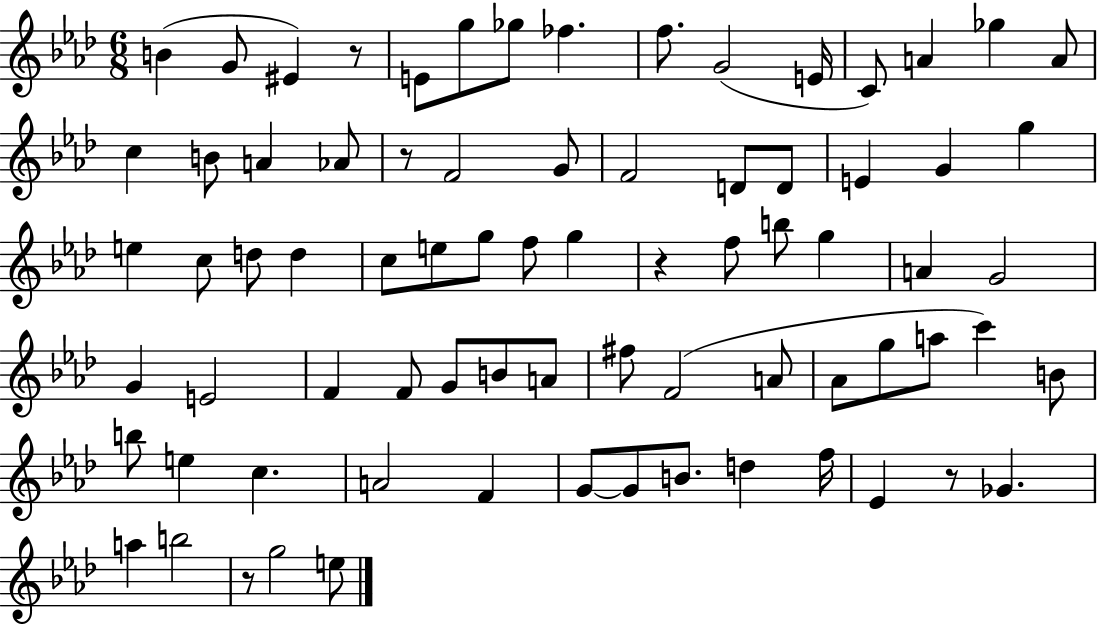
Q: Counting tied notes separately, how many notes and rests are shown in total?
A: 76